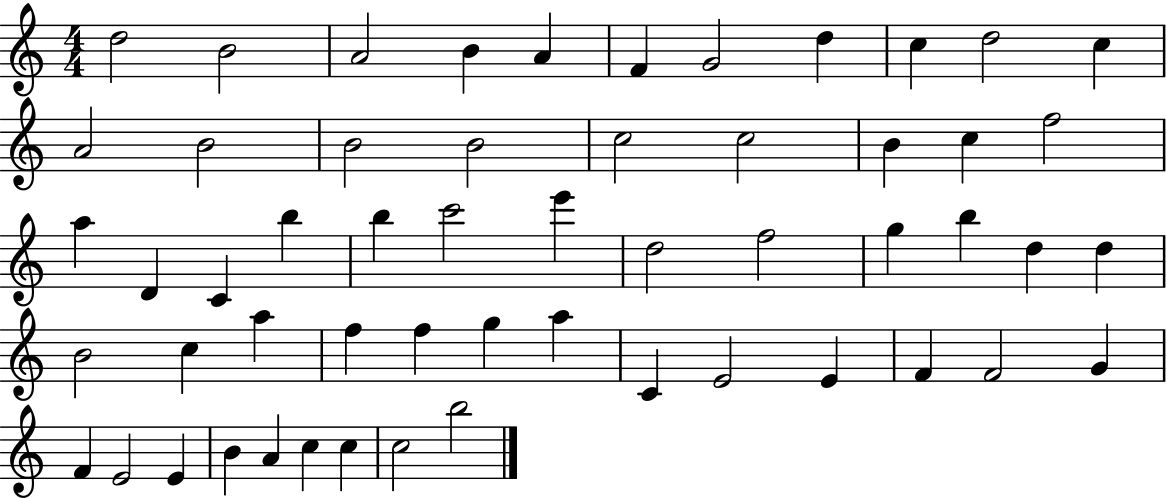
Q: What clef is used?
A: treble